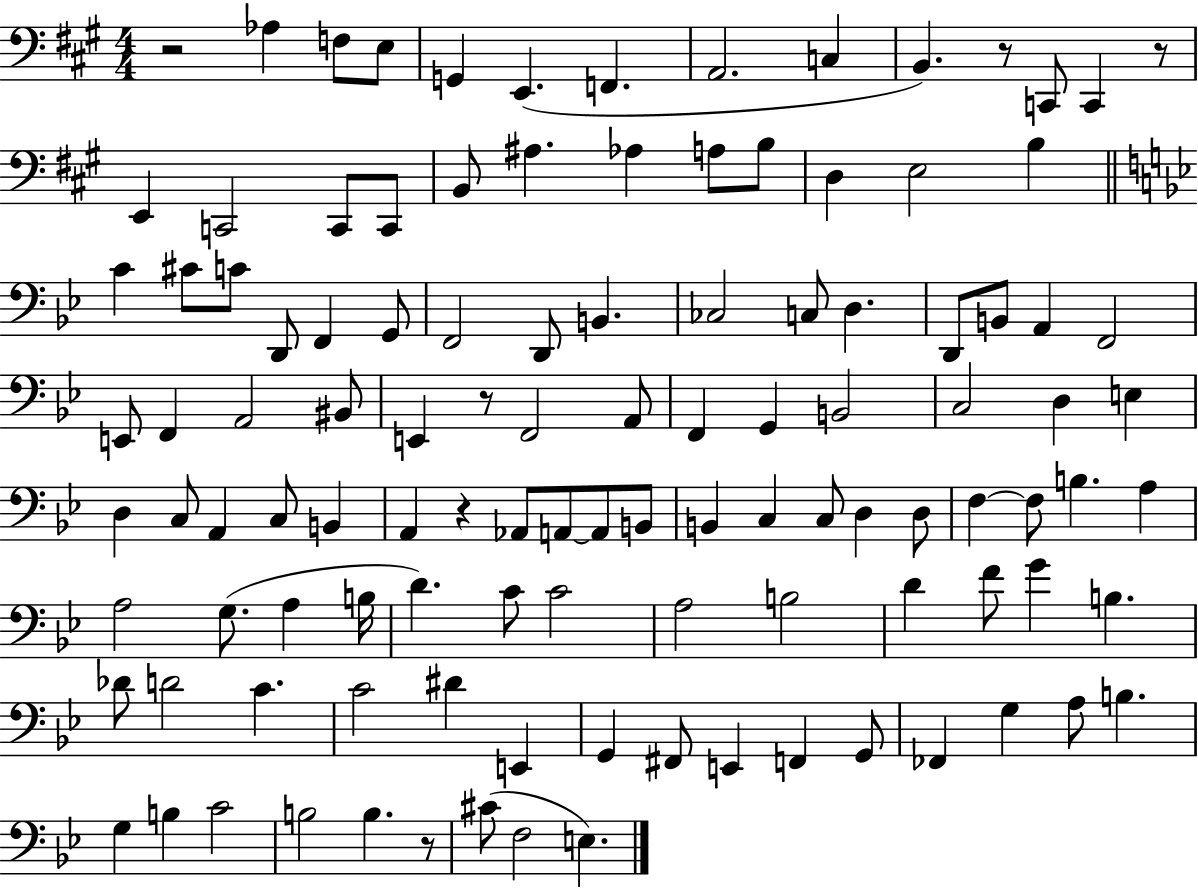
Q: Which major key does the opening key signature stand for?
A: A major